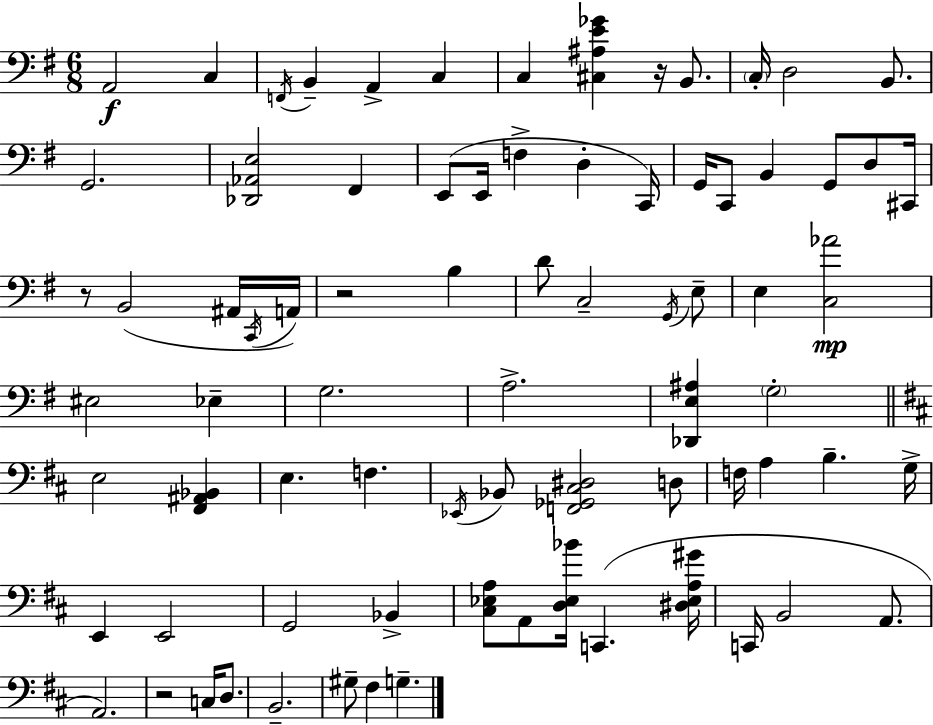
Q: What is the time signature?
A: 6/8